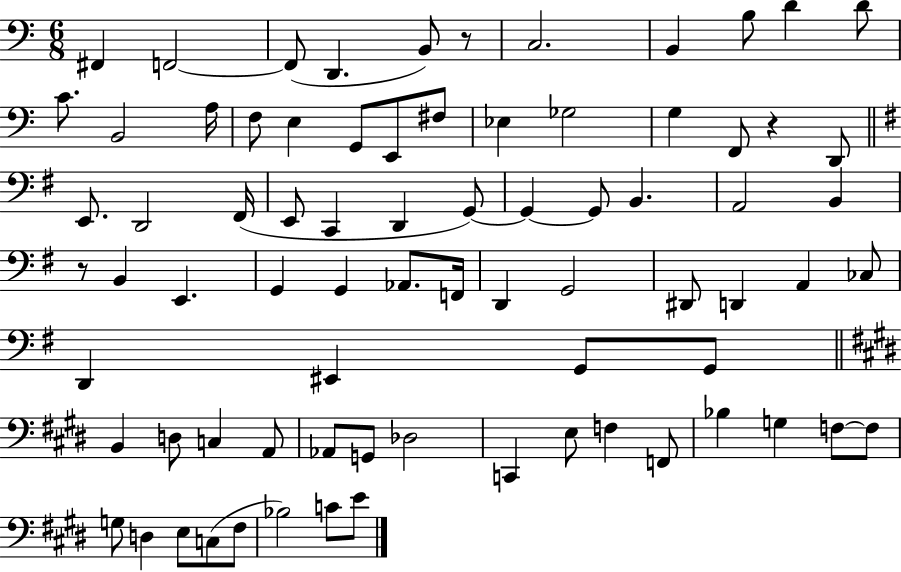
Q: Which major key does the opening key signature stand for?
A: C major